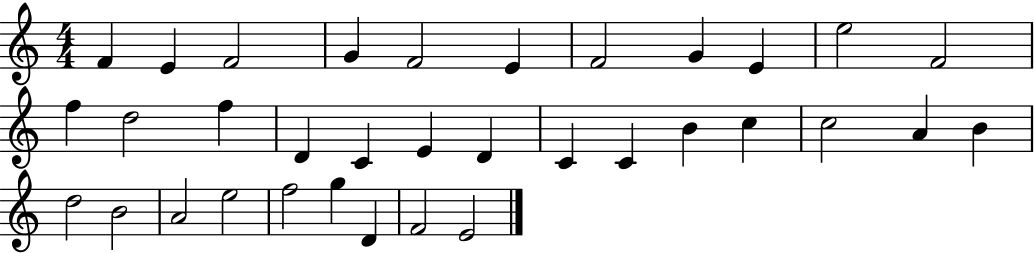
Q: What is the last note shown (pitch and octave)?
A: E4